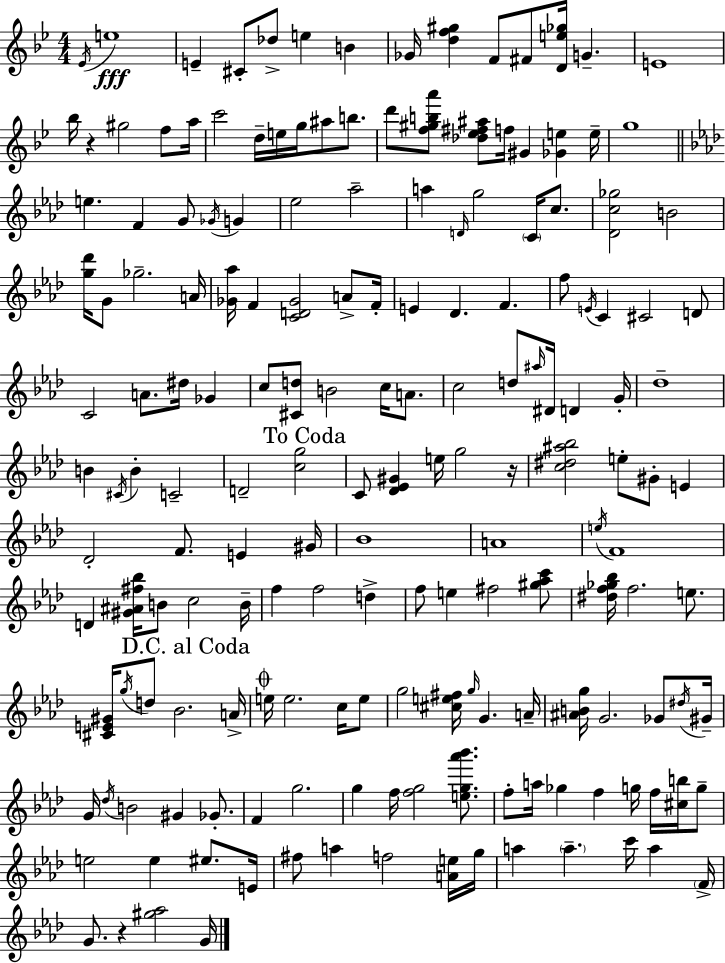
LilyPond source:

{
  \clef treble
  \numericTimeSignature
  \time 4/4
  \key bes \major
  \acciaccatura { ees'16 }\fff e''1 | e'4-- cis'8-. des''8-> e''4 b'4 | ges'16 <d'' f'' gis''>4 f'8 fis'8 <d' e'' ges''>16 g'4.-- | e'1 | \break bes''16 r4 gis''2 f''8 a''16 | c'''2 d''16-- e''16 g''16 ais''8 b''8. | d'''8 <f'' gis'' b'' a'''>8 <des'' ees'' fis'' ais''>8 f''16 gis'4 <ges' e''>4 e''16-- | g''1 | \break \bar "||" \break \key aes \major e''4. f'4 g'8 \acciaccatura { ges'16 } g'4 | ees''2 aes''2-- | a''4 \grace { d'16 } g''2 \parenthesize c'16 c''8. | <des' c'' ges''>2 b'2 | \break <g'' des'''>16 g'8 ges''2.-- a'16 | <ges' aes''>16 f'4 <c' d' ges'>2 a'8-> f'16-. | e'4 des'4. f'4. | f''8 \acciaccatura { e'16 } c'4 cis'2 d'8 | \break c'2 a'8. dis''16 ges'4 | c''8 <cis' d''>8 b'2 c''16 a'8. | c''2 d''8 \grace { ais''16 } dis'16 d'4 g'16-. | des''1-- | \break b'4 \acciaccatura { cis'16 } b'4-. c'2-- | d'2-- <c'' g''>2 | \once \override Score.RehearsalMark.break-visibility = #begin-of-line-invisible \once \override Score.RehearsalMark.self-alignment-X = #RIGHT \mark "To Coda" c'8 <des' ees' gis'>4 e''16 g''2 r16 | <c'' dis'' ais'' bes''>2 e''8-. gis'8-. e'4 | \break des'2-. f'8. e'4 gis'16 | bes'1 | a'1 | \acciaccatura { e''16 } f'1 | \break d'4 <gis' ais' fis'' bes''>16 b'8 c''2 b'16-- | f''4 f''2 d''4-> | f''8 e''4 fis''2 <gis'' aes'' c'''>8 | <dis'' f'' ges'' bes''>16 f''2. e''8. | \break <cis' e' gis'>16 \acciaccatura { g''16 } d''8 bes'2. a'16-> | \once \override Score.RehearsalMark.break-visibility = #begin-of-line-invisible \once \override Score.RehearsalMark.self-alignment-X = #RIGHT \mark "D.C. al Coda" <>^\markup { \musicglyph "scripts.coda" } e''16 e''2. c''16 e''8 | g''2 <cis'' e'' fis''>16 \grace { g''16 } g'4. a'16-- | <ais' b' g''>16 g'2. ges'8 \acciaccatura { dis''16 } gis'16-- | \break g'16 \acciaccatura { des''16 } b'2 gis'4 ges'8.-. | f'4 g''2. | g''4 f''16 <f'' g''>2 <e'' g'' aes''' bes'''>8. | f''8-. a''16 ges''4 f''4 g''16 f''16 <cis'' b''>16 g''8-- | \break e''2 e''4 eis''8. e'16 | fis''8 a''4 f''2 <a' e''>16 g''16 | a''4 \parenthesize a''4.-- c'''16 a''4 \parenthesize f'16-> | g'8. r4 <gis'' aes''>2 g'16 | \break \bar "|."
}